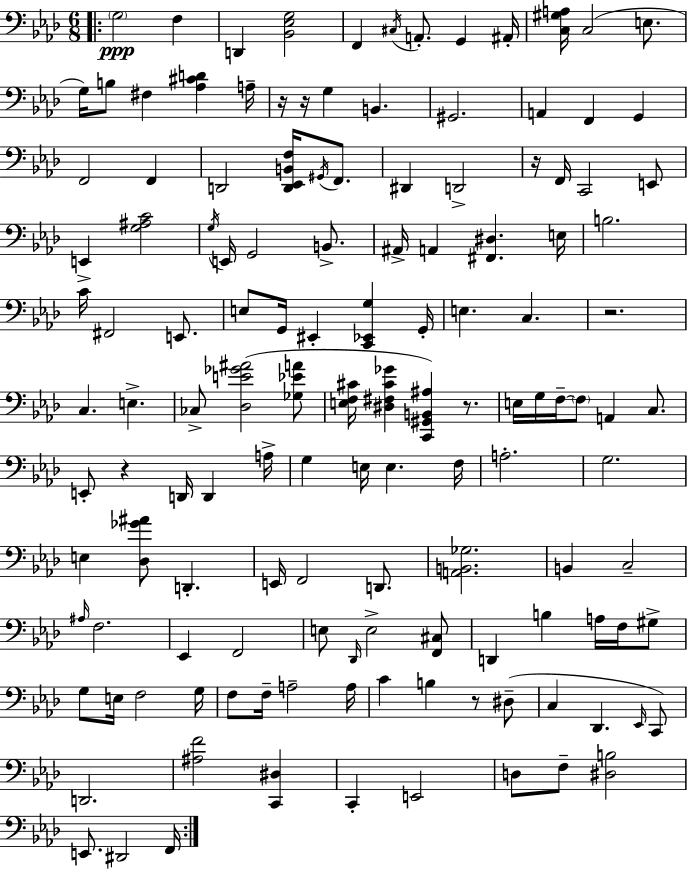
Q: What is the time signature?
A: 6/8